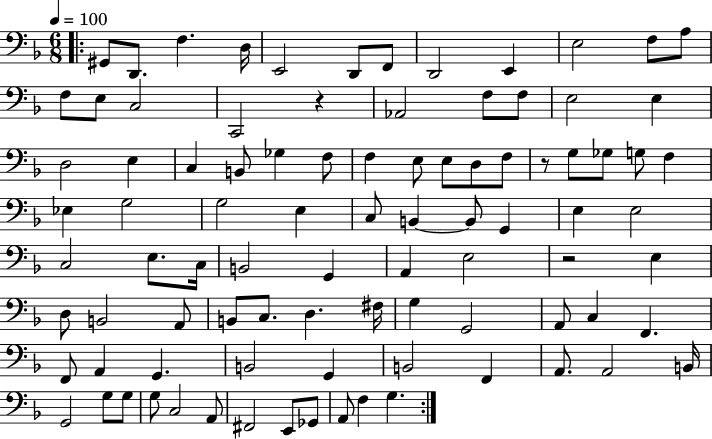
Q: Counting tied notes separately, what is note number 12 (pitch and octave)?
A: A3